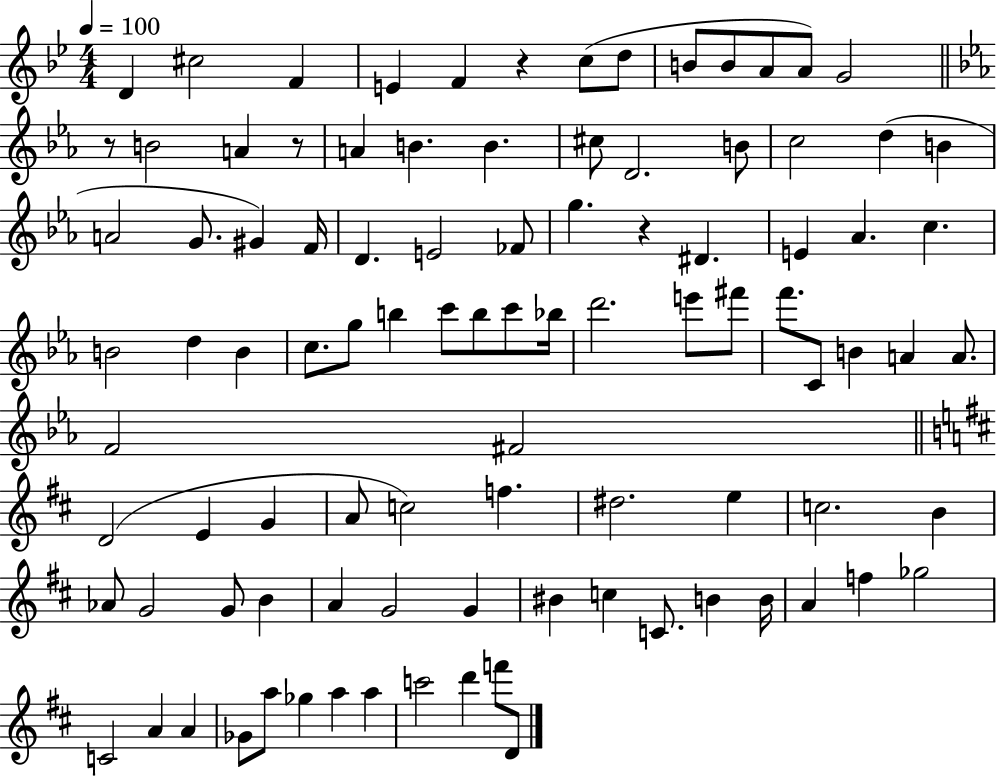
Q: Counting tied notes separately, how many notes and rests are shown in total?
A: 96